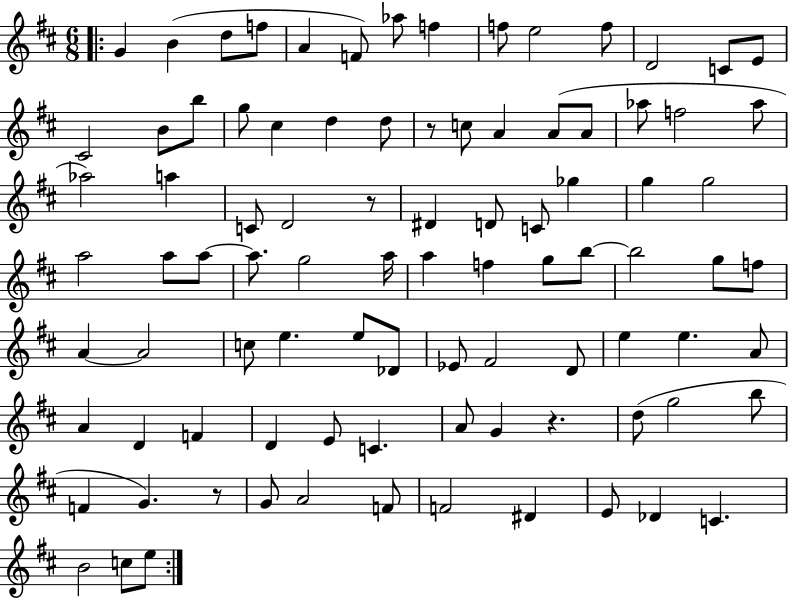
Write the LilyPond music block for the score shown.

{
  \clef treble
  \numericTimeSignature
  \time 6/8
  \key d \major
  \repeat volta 2 { \bar ".|:" g'4 b'4( d''8 f''8 | a'4 f'8) aes''8 f''4 | f''8 e''2 f''8 | d'2 c'8 e'8 | \break cis'2 b'8 b''8 | g''8 cis''4 d''4 d''8 | r8 c''8 a'4 a'8( a'8 | aes''8 f''2 aes''8 | \break aes''2) a''4 | c'8 d'2 r8 | dis'4 d'8 c'8 ges''4 | g''4 g''2 | \break a''2 a''8 a''8~ | a''8. g''2 a''16 | a''4 f''4 g''8 b''8~ | b''2 g''8 f''8 | \break a'4~ a'2 | c''8 e''4. e''8 des'8 | ees'8 fis'2 d'8 | e''4 e''4. a'8 | \break a'4 d'4 f'4 | d'4 e'8 c'4. | a'8 g'4 r4. | d''8( g''2 b''8 | \break f'4 g'4.) r8 | g'8 a'2 f'8 | f'2 dis'4 | e'8 des'4 c'4. | \break b'2 c''8 e''8 | }
}